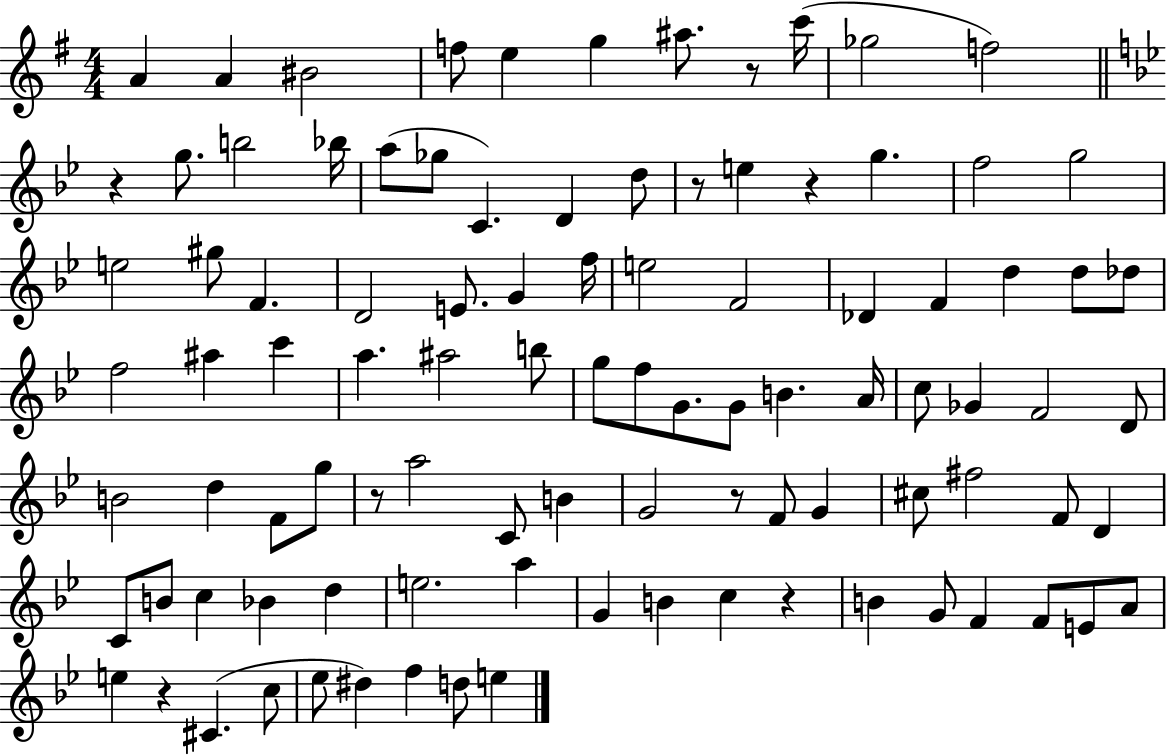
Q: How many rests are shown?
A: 8